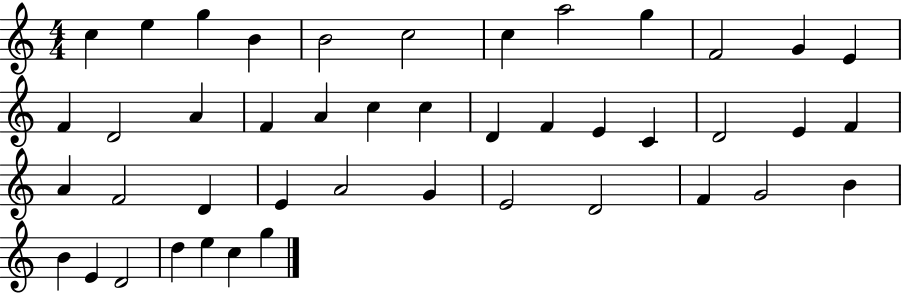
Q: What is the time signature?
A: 4/4